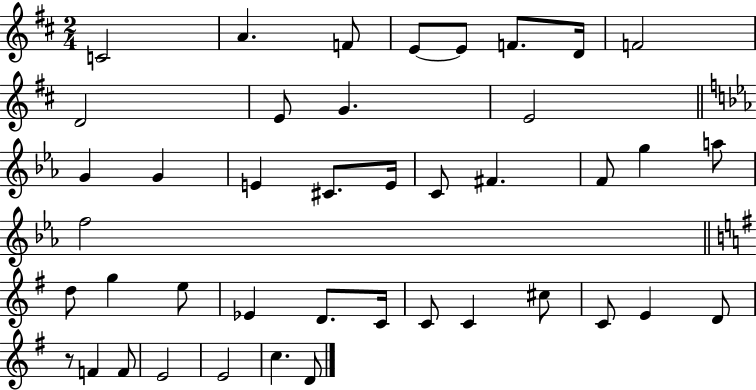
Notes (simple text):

C4/h A4/q. F4/e E4/e E4/e F4/e. D4/s F4/h D4/h E4/e G4/q. E4/h G4/q G4/q E4/q C#4/e. E4/s C4/e F#4/q. F4/e G5/q A5/e F5/h D5/e G5/q E5/e Eb4/q D4/e. C4/s C4/e C4/q C#5/e C4/e E4/q D4/e R/e F4/q F4/e E4/h E4/h C5/q. D4/e